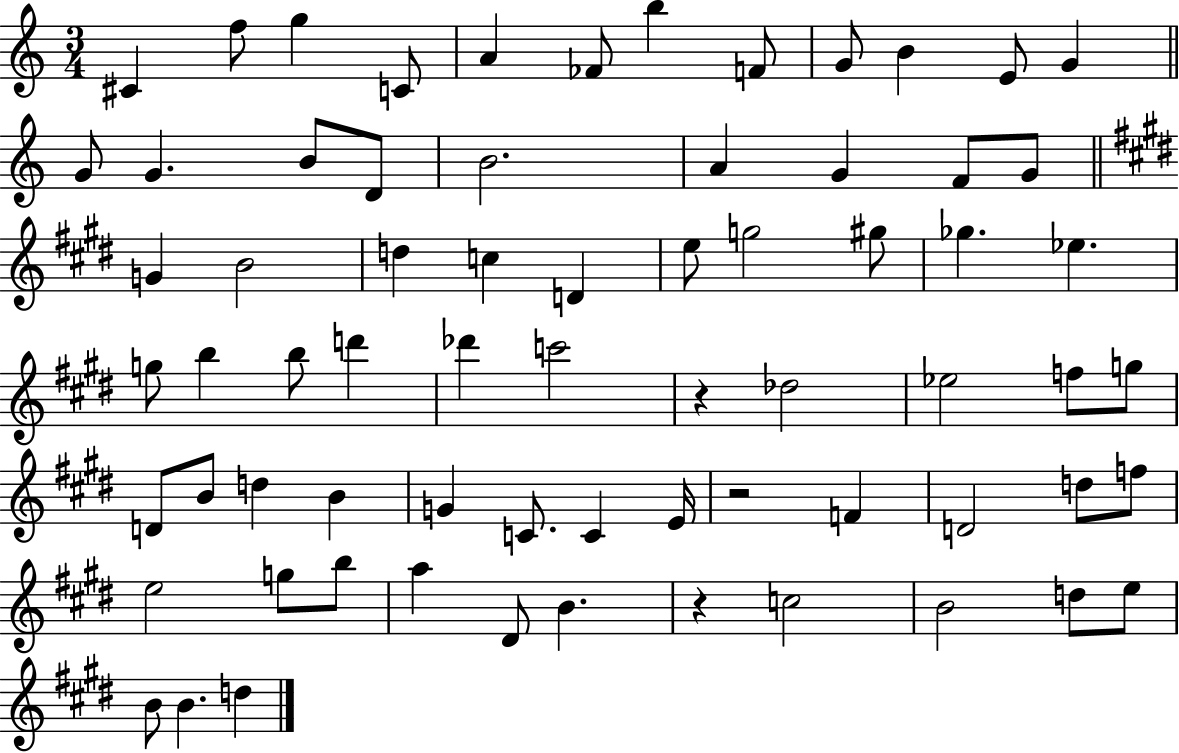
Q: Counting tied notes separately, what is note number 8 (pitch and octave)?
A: F4